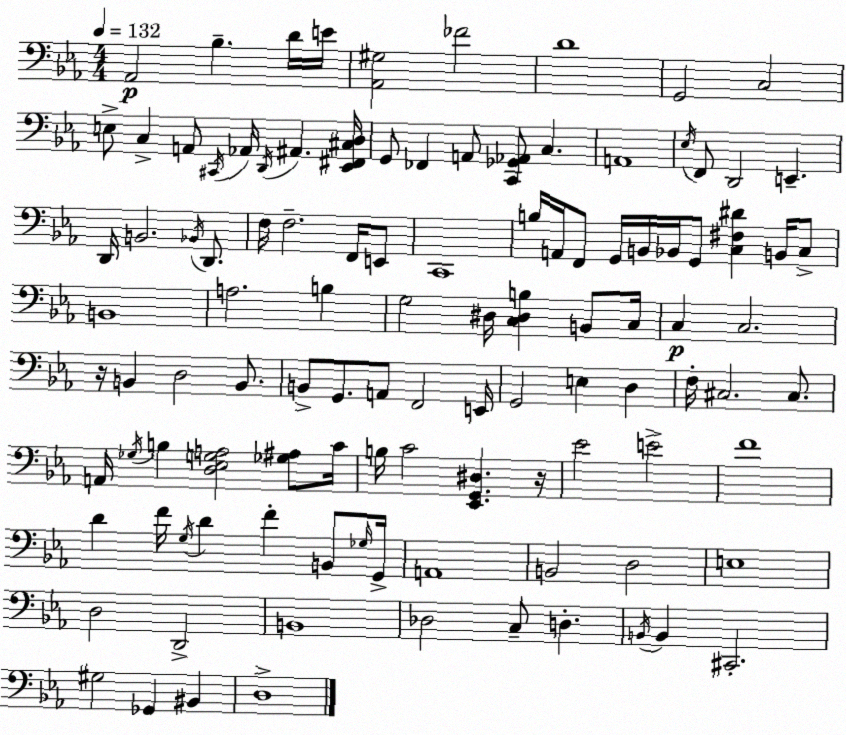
X:1
T:
M:4/4
L:1/8
Q:1/4=132
K:Eb clef=bass
!p!A,,4 !tenuto!B,3 D/2 =E/2 | [A,,^G,]4 _F4 | D8 | G,,4 C,4 |
!accent!=E, !accent!C,2 =A,, {/^C,,/2} _A,,/2 {/D,,/2} ^A,,3 [_E,,^F,,^C,D,]/2 | G,, _F,,2 =A,, [C,,_G,,_A,,] C,3 | =A,,8 | {/E,/2} F,, D,,4 !tenuto!=E,,3 |
D,,/2 =B,,6 {/_B,,/2} D,,3/2 | F,/2 !tenuto!F,6 F,,/2 =E,, | C,,8 | =B,/2 =A,,/2 F,, G,,/2 =B,,/2 _B,,/2 G,, [C,^F,^D]2 =B,,/2 !accent!C, |
=B,,8 | =A,6 =B,2 | G,4 ^D,/2 [C,^D,=B,]2 =B,, C,/2 | !p!C,2 C,6 |
z/2 =B,,2 D,4 =B,,3/2 | !accent!=B,, G,,3/2 =A,, F,,4 =E,,/2 | G,,4 =E,2 D,2 | .F,/2 ^C,6 ^C,3/2 |
=A,,/2 {/_G,/2} =B,2 [D,E,=G,=A,]4 [_G,^A,] C/2 | =B,/2 C4 [E,,G,,^D,]3 z/2 | E4 !accent!=E4 | F8 |
D2 F/2 {/G,/2} D2 .F2 =B,, {_G,/2} !accent!=G,,/2 | =A,,8 | =B,,4 D,4 | =E,8 |
D,4 !accent!D,,4 | =B,,8 | _D,4 !tenuto!C, .=D,3 | {/=B,,/2} =B,,2 .^C,,6 |
^G,4 _G,,2 ^B,,2 | !accent!D,8 |]